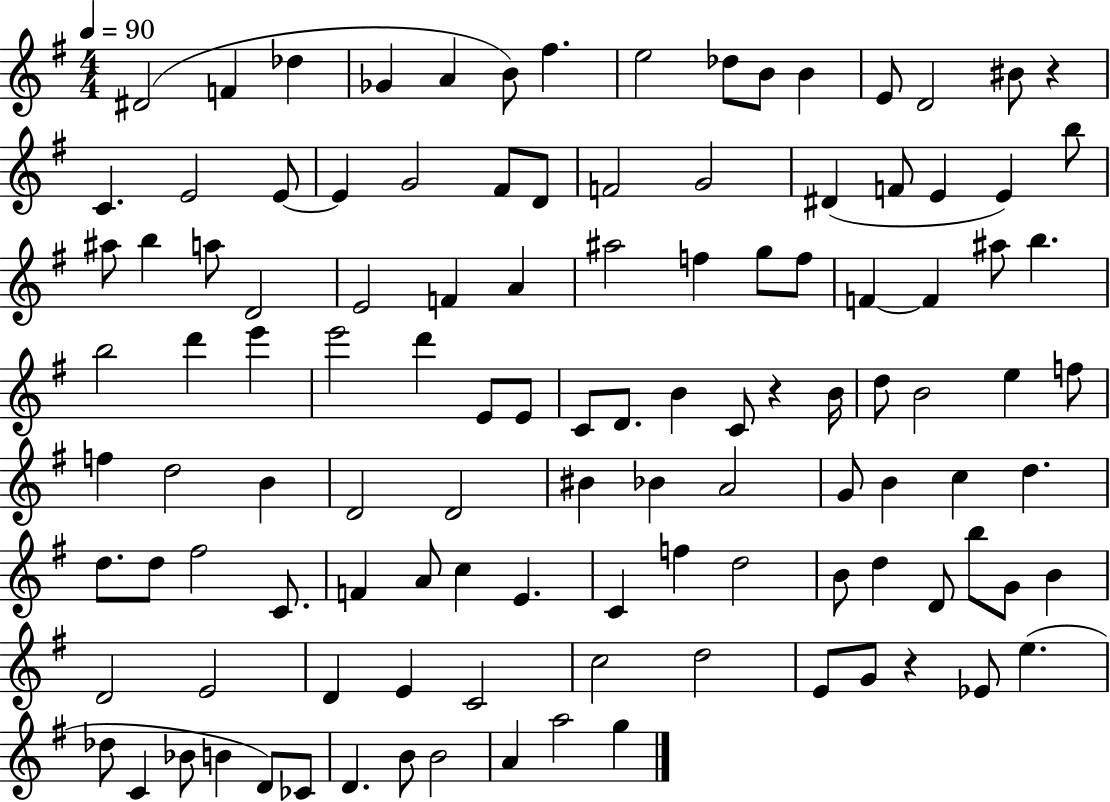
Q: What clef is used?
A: treble